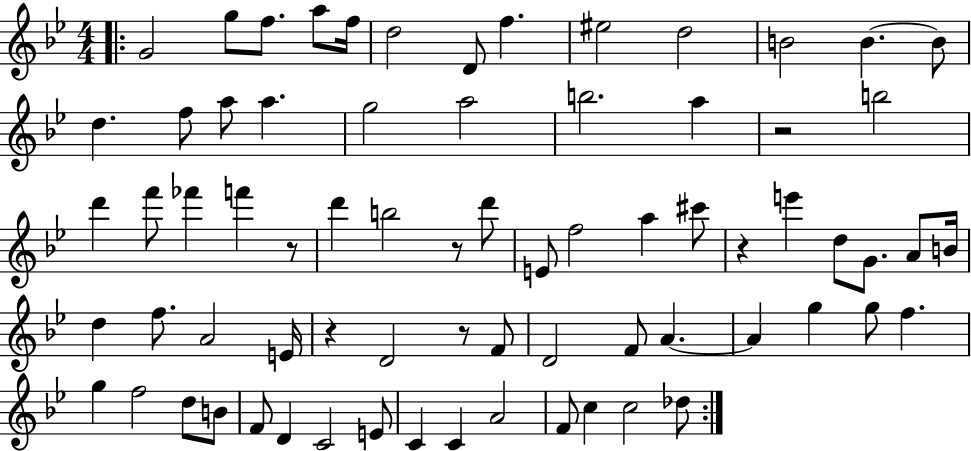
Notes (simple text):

G4/h G5/e F5/e. A5/e F5/s D5/h D4/e F5/q. E#5/h D5/h B4/h B4/q. B4/e D5/q. F5/e A5/e A5/q. G5/h A5/h B5/h. A5/q R/h B5/h D6/q F6/e Fb6/q F6/q R/e D6/q B5/h R/e D6/e E4/e F5/h A5/q C#6/e R/q E6/q D5/e G4/e. A4/e B4/s D5/q F5/e. A4/h E4/s R/q D4/h R/e F4/e D4/h F4/e A4/q. A4/q G5/q G5/e F5/q. G5/q F5/h D5/e B4/e F4/e D4/q C4/h E4/e C4/q C4/q A4/h F4/e C5/q C5/h Db5/e